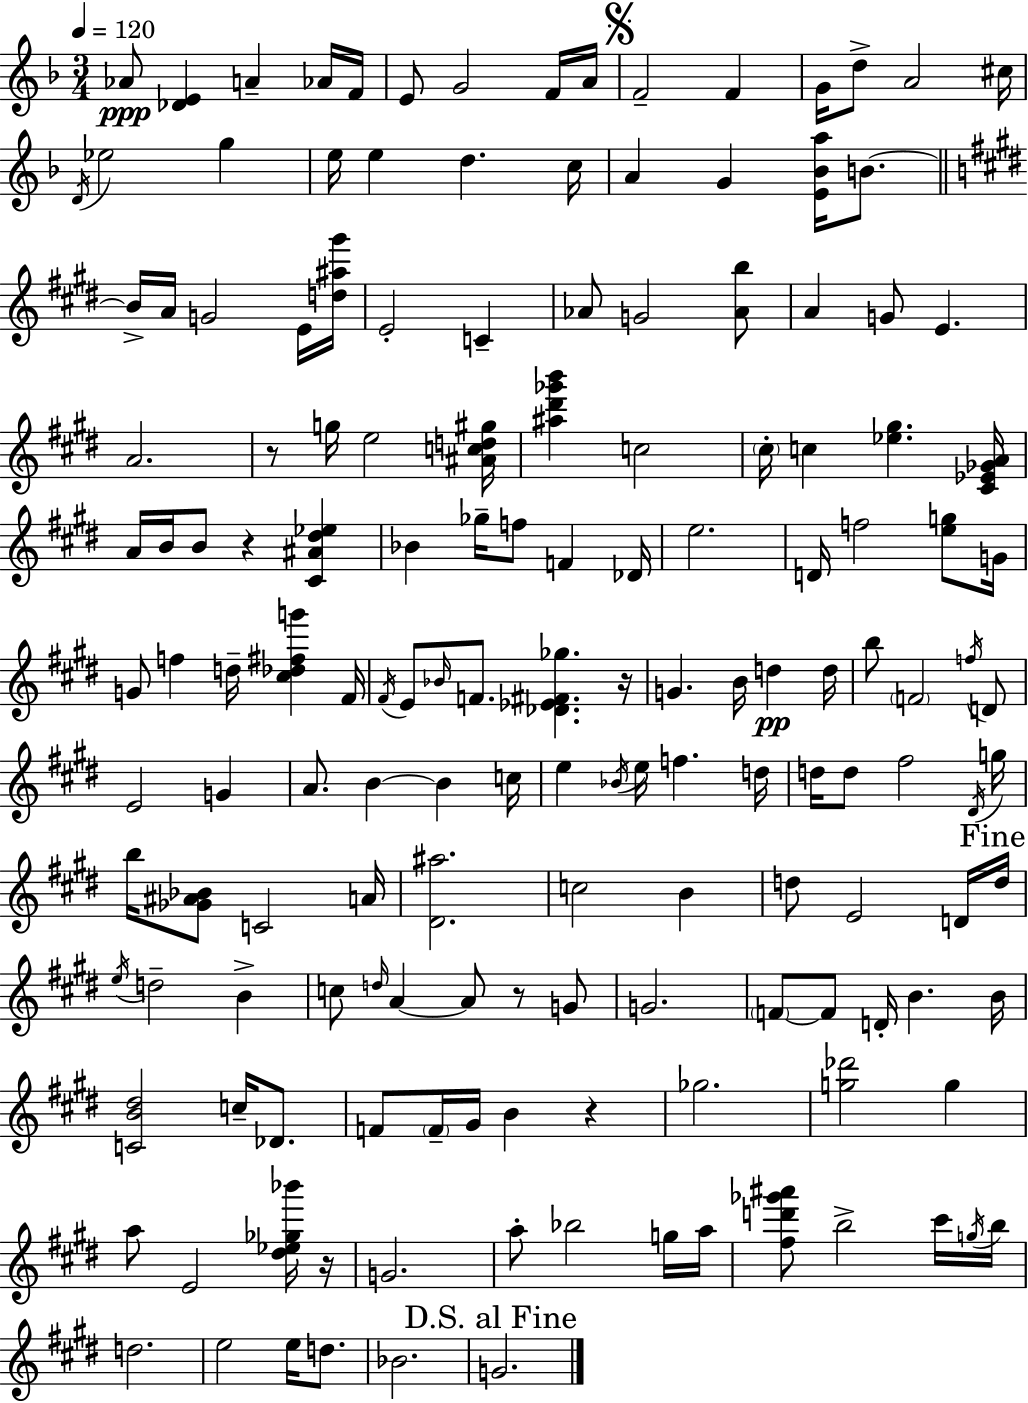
Ab4/e [Db4,E4]/q A4/q Ab4/s F4/s E4/e G4/h F4/s A4/s F4/h F4/q G4/s D5/e A4/h C#5/s {D4/s} Eb5/h G5/q E5/s E5/q D5/q. C5/s A4/q G4/q [E4,Bb4,A5]/s B4/e. B4/s A4/s G4/h E4/s [D5,A#5,G#6]/s E4/h C4/q Ab4/e G4/h [Ab4,B5]/e A4/q G4/e E4/q. A4/h. R/e G5/s E5/h [A#4,C5,D5,G#5]/s [A#5,D#6,Gb6,B6]/q C5/h C#5/s C5/q [Eb5,G#5]/q. [C#4,Eb4,Gb4,A4]/s A4/s B4/s B4/e R/q [C#4,A#4,D#5,Eb5]/q Bb4/q Gb5/s F5/e F4/q Db4/s E5/h. D4/s F5/h [E5,G5]/e G4/s G4/e F5/q D5/s [C#5,Db5,F#5,G6]/q F#4/s {F#4/s} E4/e {Bb4/s} F4/e. [Db4,Eb4,F#4,Gb5]/q. R/s G4/q. B4/s D5/q D5/s B5/e F4/h {F5/s} D4/e E4/h G4/q A4/e. B4/q B4/q C5/s E5/q {Bb4/s} E5/s F5/q. D5/s D5/s D5/e F#5/h {D#4/s} G5/s B5/s [Gb4,A#4,Bb4]/e C4/h A4/s [D#4,A#5]/h. C5/h B4/q D5/e E4/h D4/s D5/s {E5/s} D5/h B4/q C5/e {D5/s} A4/q A4/e R/e G4/e G4/h. F4/e F4/e D4/s B4/q. B4/s [C4,B4,D#5]/h C5/s Db4/e. F4/e F4/s G#4/s B4/q R/q Gb5/h. [G5,Db6]/h G5/q A5/e E4/h [D#5,Eb5,Gb5,Bb6]/s R/s G4/h. A5/e Bb5/h G5/s A5/s [F#5,D6,Gb6,A#6]/e B5/h C#6/s {G5/s} B5/s D5/h. E5/h E5/s D5/e. Bb4/h. G4/h.